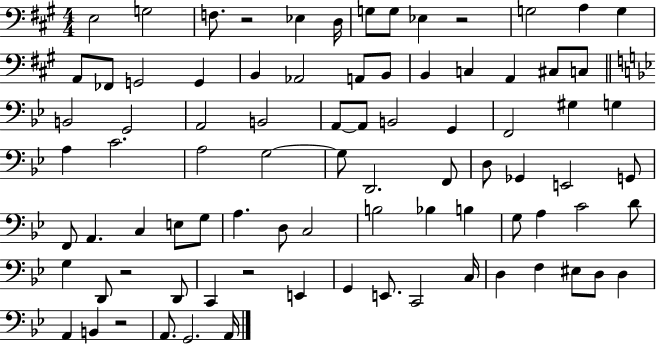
E3/h G3/h F3/e. R/h Eb3/q D3/s G3/e G3/e Eb3/q R/h G3/h A3/q G3/q A2/e Fb2/e G2/h G2/q B2/q Ab2/h A2/e B2/e B2/q C3/q A2/q C#3/e C3/e B2/h G2/h A2/h B2/h A2/e A2/e B2/h G2/q F2/h G#3/q G3/q A3/q C4/h. A3/h G3/h G3/e D2/h. F2/e D3/e Gb2/q E2/h G2/e F2/e A2/q. C3/q E3/e G3/e A3/q. D3/e C3/h B3/h Bb3/q B3/q G3/e A3/q C4/h D4/e G3/q D2/e R/h D2/e C2/q R/h E2/q G2/q E2/e. C2/h C3/s D3/q F3/q E#3/e D3/e D3/q A2/q B2/q R/h A2/e. G2/h. A2/s